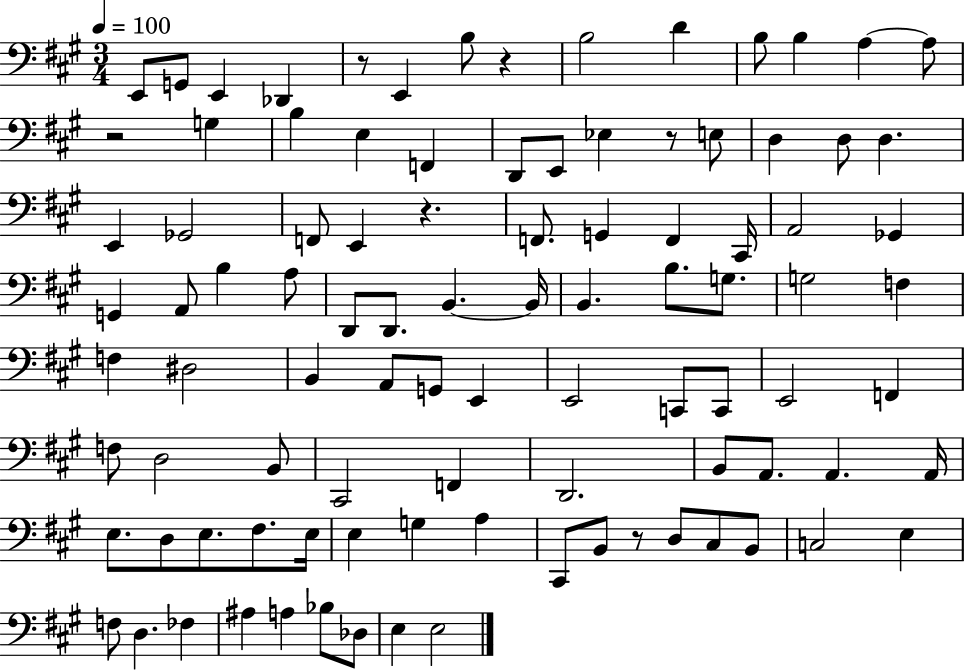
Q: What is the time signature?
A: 3/4